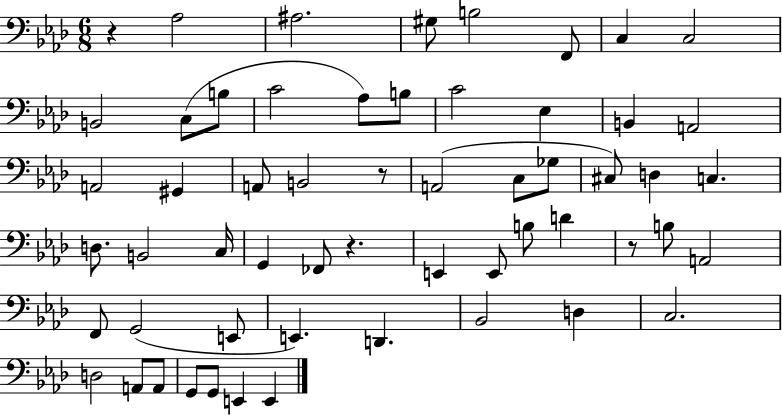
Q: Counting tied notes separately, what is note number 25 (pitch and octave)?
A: C#3